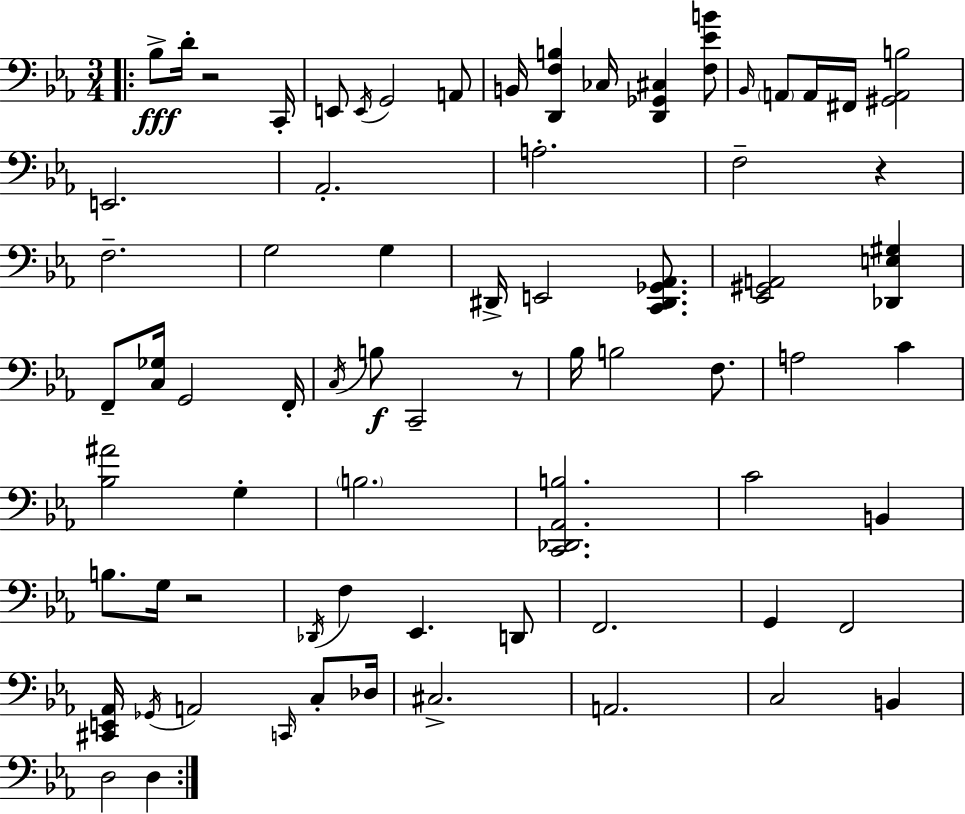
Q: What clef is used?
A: bass